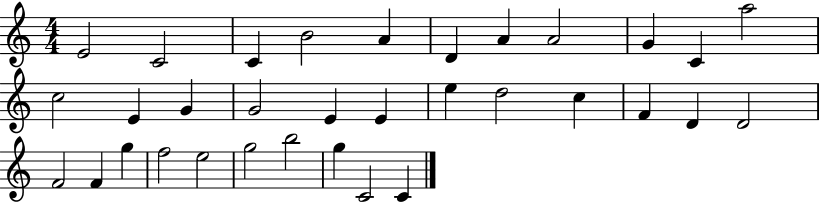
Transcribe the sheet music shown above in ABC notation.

X:1
T:
M:4/4
L:1/8
K:C
E4 C4 | C2 B4 A2 | D2 A2 A4 | G2 C2 a4 |
c4 E2 G2 | G4 E2 E2 | e2 d4 c2 | F2 D2 D4 |
F4 F2 g2 | f4 e4 | g4 b4 | g2 C4 C2 |]